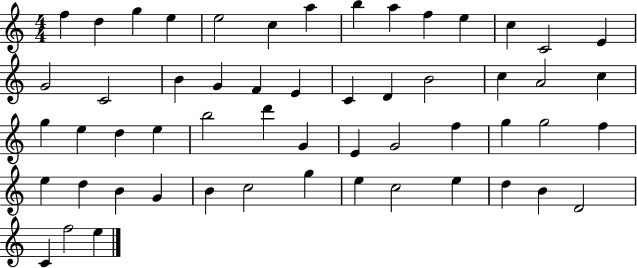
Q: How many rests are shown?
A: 0